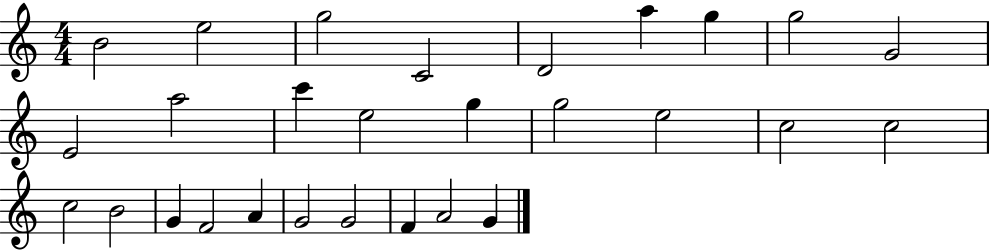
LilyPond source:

{
  \clef treble
  \numericTimeSignature
  \time 4/4
  \key c \major
  b'2 e''2 | g''2 c'2 | d'2 a''4 g''4 | g''2 g'2 | \break e'2 a''2 | c'''4 e''2 g''4 | g''2 e''2 | c''2 c''2 | \break c''2 b'2 | g'4 f'2 a'4 | g'2 g'2 | f'4 a'2 g'4 | \break \bar "|."
}